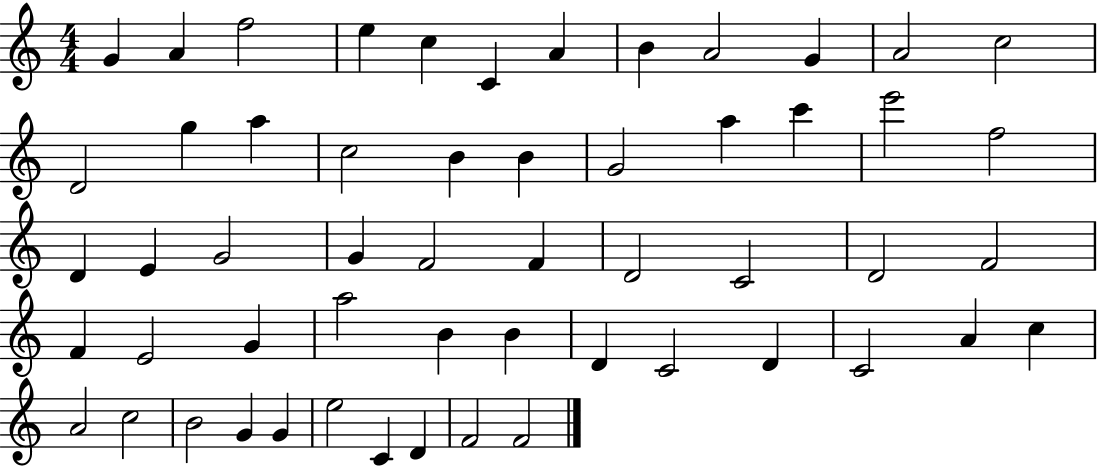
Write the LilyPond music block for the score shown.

{
  \clef treble
  \numericTimeSignature
  \time 4/4
  \key c \major
  g'4 a'4 f''2 | e''4 c''4 c'4 a'4 | b'4 a'2 g'4 | a'2 c''2 | \break d'2 g''4 a''4 | c''2 b'4 b'4 | g'2 a''4 c'''4 | e'''2 f''2 | \break d'4 e'4 g'2 | g'4 f'2 f'4 | d'2 c'2 | d'2 f'2 | \break f'4 e'2 g'4 | a''2 b'4 b'4 | d'4 c'2 d'4 | c'2 a'4 c''4 | \break a'2 c''2 | b'2 g'4 g'4 | e''2 c'4 d'4 | f'2 f'2 | \break \bar "|."
}